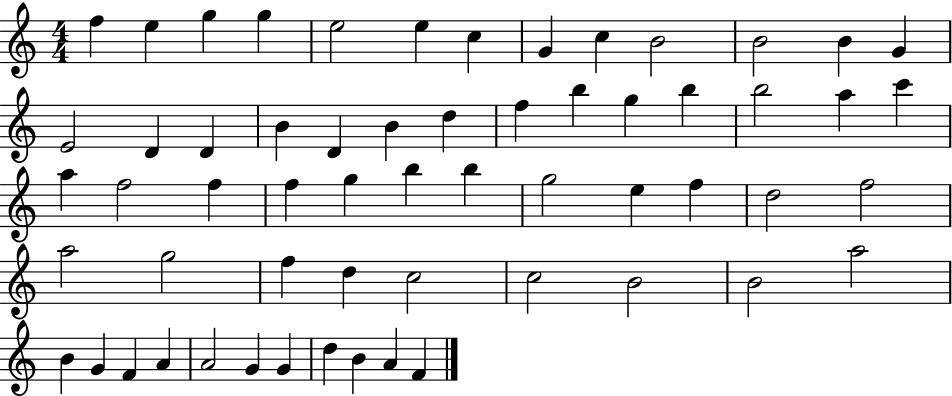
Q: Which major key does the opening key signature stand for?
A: C major